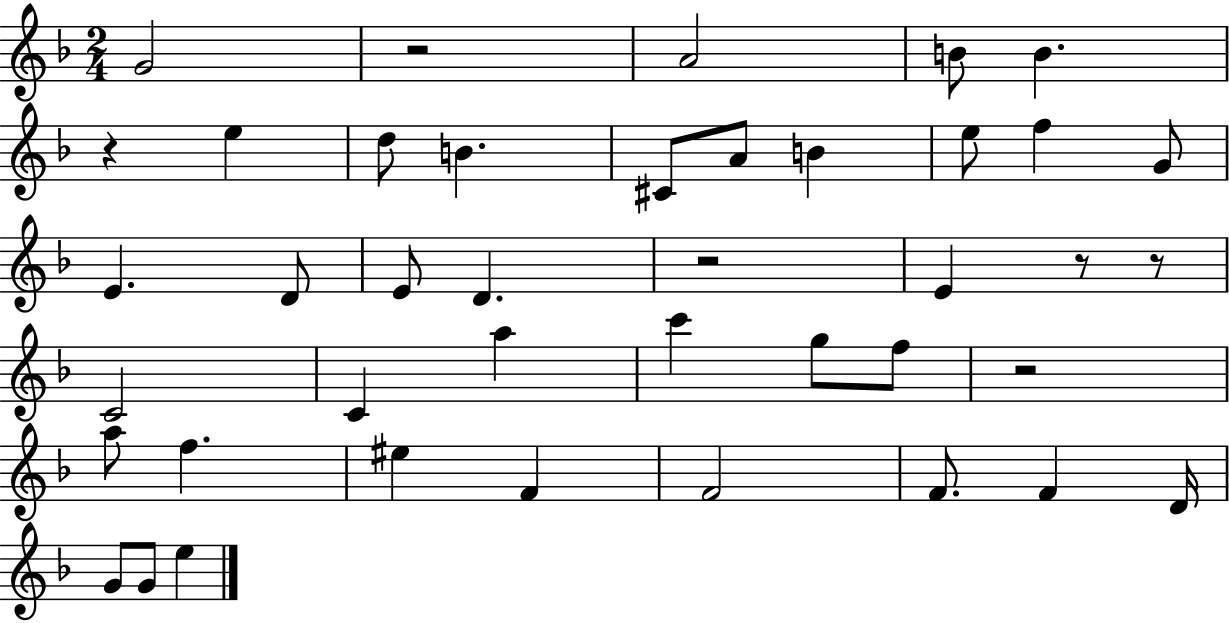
{
  \clef treble
  \numericTimeSignature
  \time 2/4
  \key f \major
  g'2 | r2 | a'2 | b'8 b'4. | \break r4 e''4 | d''8 b'4. | cis'8 a'8 b'4 | e''8 f''4 g'8 | \break e'4. d'8 | e'8 d'4. | r2 | e'4 r8 r8 | \break c'2 | c'4 a''4 | c'''4 g''8 f''8 | r2 | \break a''8 f''4. | eis''4 f'4 | f'2 | f'8. f'4 d'16 | \break g'8 g'8 e''4 | \bar "|."
}